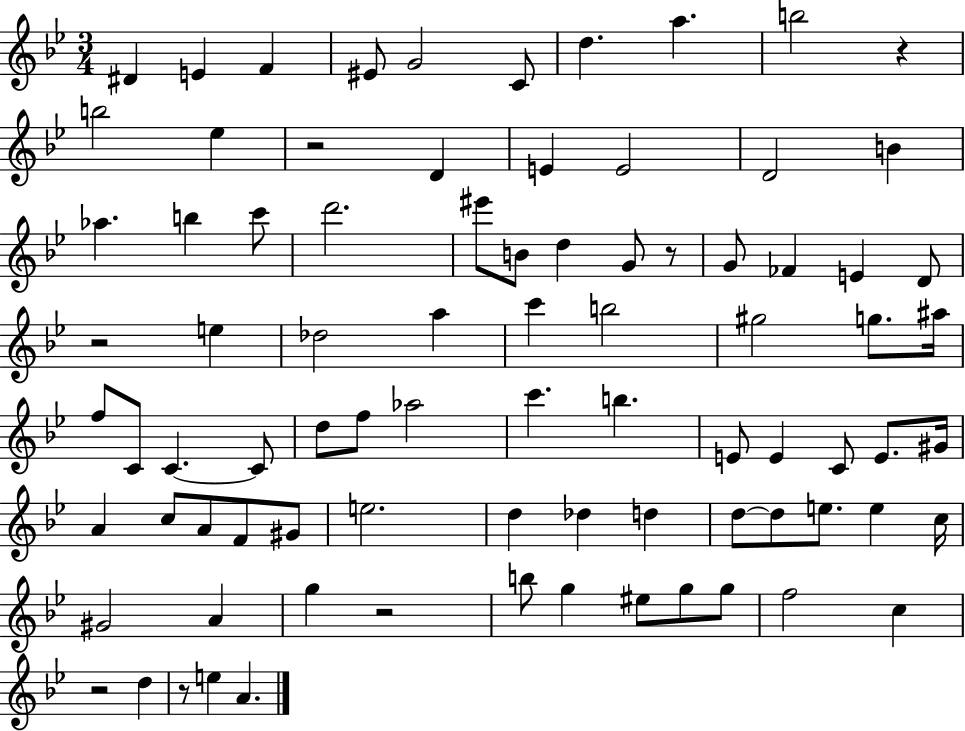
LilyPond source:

{
  \clef treble
  \numericTimeSignature
  \time 3/4
  \key bes \major
  dis'4 e'4 f'4 | eis'8 g'2 c'8 | d''4. a''4. | b''2 r4 | \break b''2 ees''4 | r2 d'4 | e'4 e'2 | d'2 b'4 | \break aes''4. b''4 c'''8 | d'''2. | eis'''8 b'8 d''4 g'8 r8 | g'8 fes'4 e'4 d'8 | \break r2 e''4 | des''2 a''4 | c'''4 b''2 | gis''2 g''8. ais''16 | \break f''8 c'8 c'4.~ c'8 | d''8 f''8 aes''2 | c'''4. b''4. | e'8 e'4 c'8 e'8. gis'16 | \break a'4 c''8 a'8 f'8 gis'8 | e''2. | d''4 des''4 d''4 | d''8~ d''8 e''8. e''4 c''16 | \break gis'2 a'4 | g''4 r2 | b''8 g''4 eis''8 g''8 g''8 | f''2 c''4 | \break r2 d''4 | r8 e''4 a'4. | \bar "|."
}